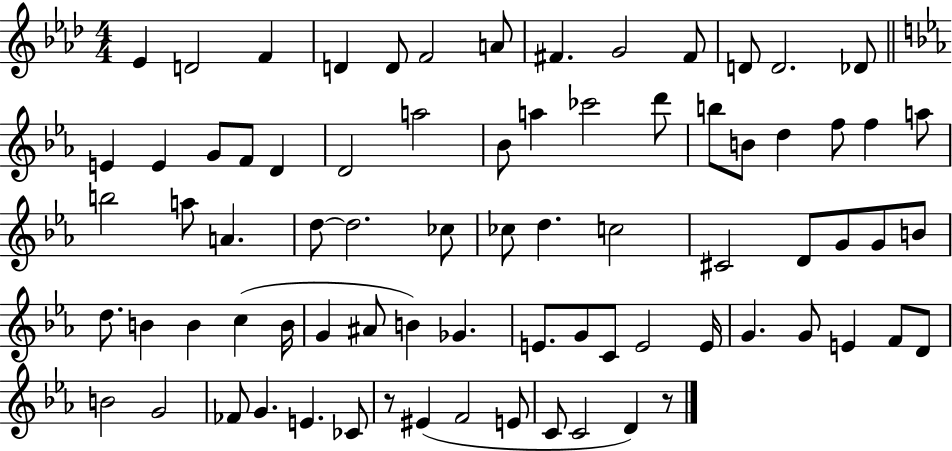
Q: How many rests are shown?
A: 2